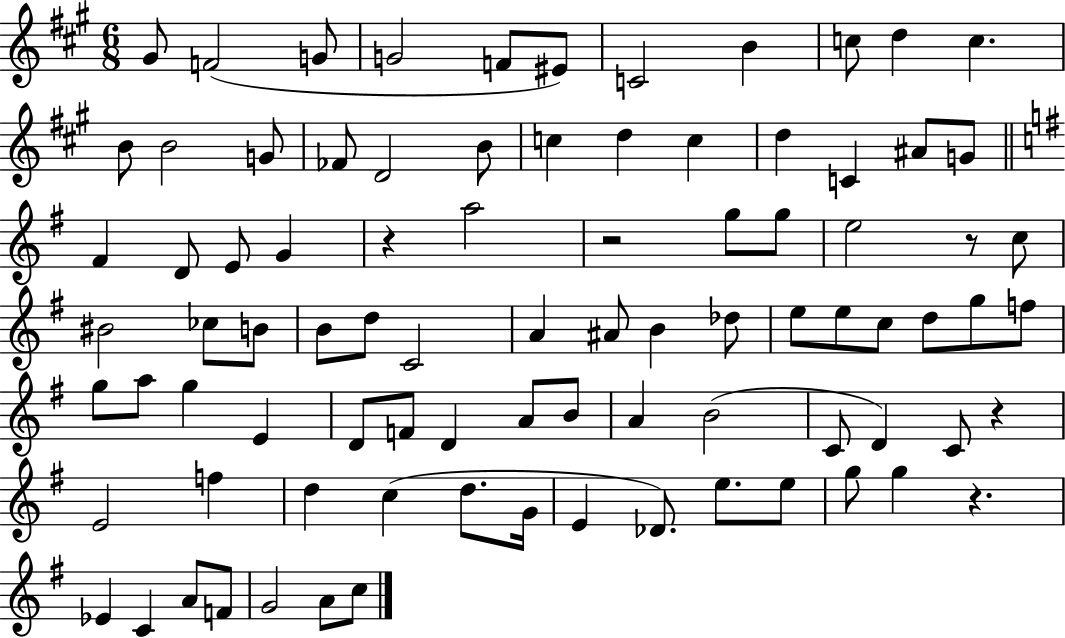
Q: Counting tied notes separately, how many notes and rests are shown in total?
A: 87